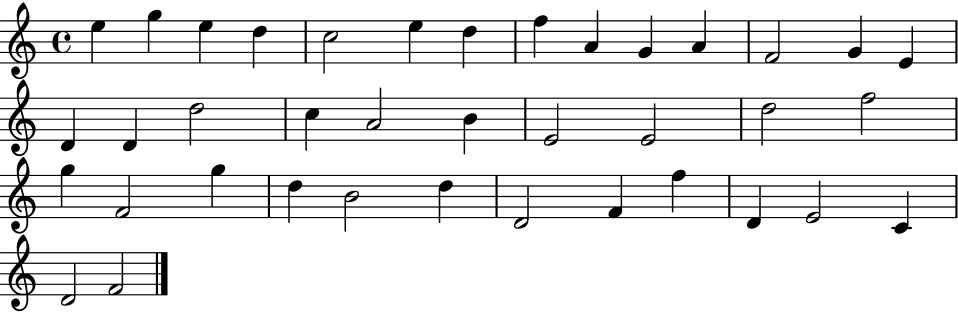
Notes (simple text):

E5/q G5/q E5/q D5/q C5/h E5/q D5/q F5/q A4/q G4/q A4/q F4/h G4/q E4/q D4/q D4/q D5/h C5/q A4/h B4/q E4/h E4/h D5/h F5/h G5/q F4/h G5/q D5/q B4/h D5/q D4/h F4/q F5/q D4/q E4/h C4/q D4/h F4/h